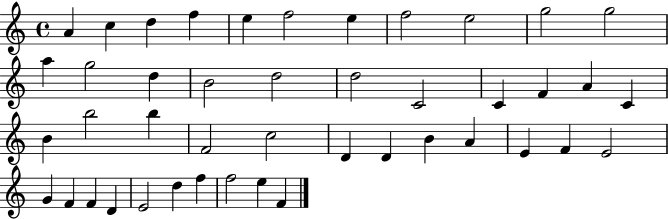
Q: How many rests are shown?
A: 0